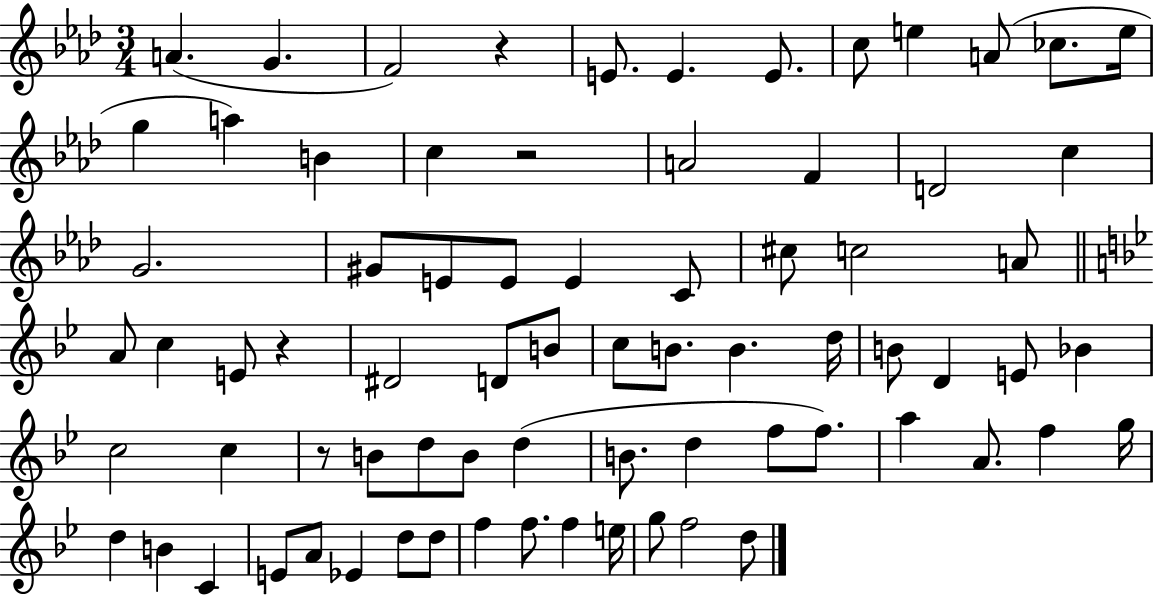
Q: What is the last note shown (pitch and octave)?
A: D5